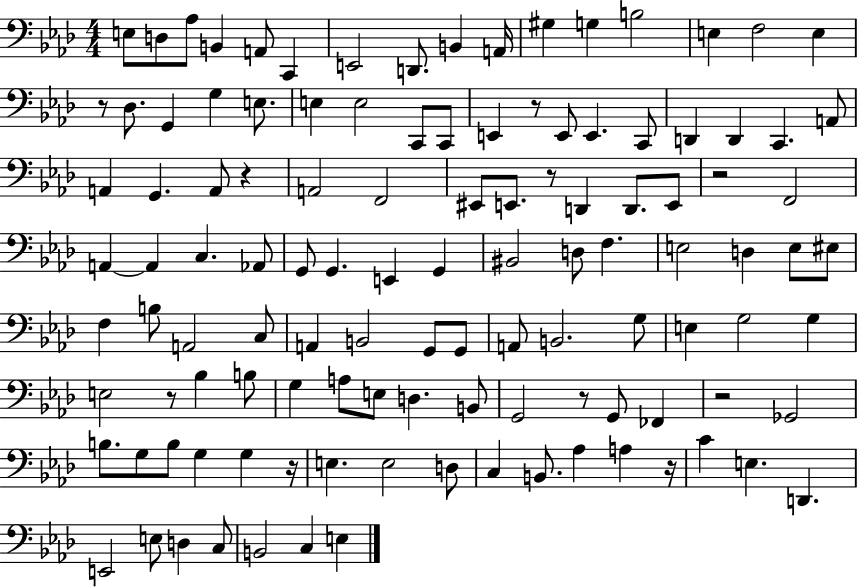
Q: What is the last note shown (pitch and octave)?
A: E3